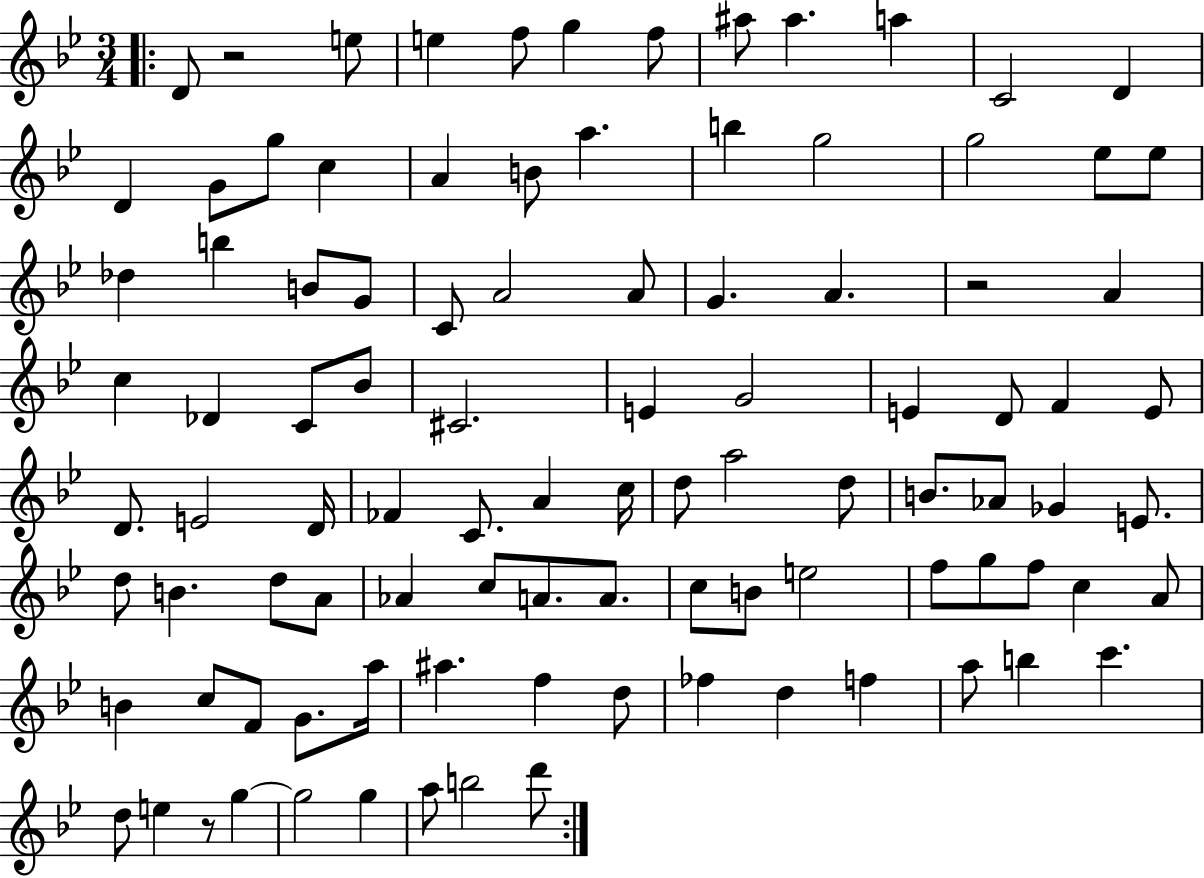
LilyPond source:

{
  \clef treble
  \numericTimeSignature
  \time 3/4
  \key bes \major
  \repeat volta 2 { \bar ".|:" d'8 r2 e''8 | e''4 f''8 g''4 f''8 | ais''8 ais''4. a''4 | c'2 d'4 | \break d'4 g'8 g''8 c''4 | a'4 b'8 a''4. | b''4 g''2 | g''2 ees''8 ees''8 | \break des''4 b''4 b'8 g'8 | c'8 a'2 a'8 | g'4. a'4. | r2 a'4 | \break c''4 des'4 c'8 bes'8 | cis'2. | e'4 g'2 | e'4 d'8 f'4 e'8 | \break d'8. e'2 d'16 | fes'4 c'8. a'4 c''16 | d''8 a''2 d''8 | b'8. aes'8 ges'4 e'8. | \break d''8 b'4. d''8 a'8 | aes'4 c''8 a'8. a'8. | c''8 b'8 e''2 | f''8 g''8 f''8 c''4 a'8 | \break b'4 c''8 f'8 g'8. a''16 | ais''4. f''4 d''8 | fes''4 d''4 f''4 | a''8 b''4 c'''4. | \break d''8 e''4 r8 g''4~ | g''2 g''4 | a''8 b''2 d'''8 | }
}